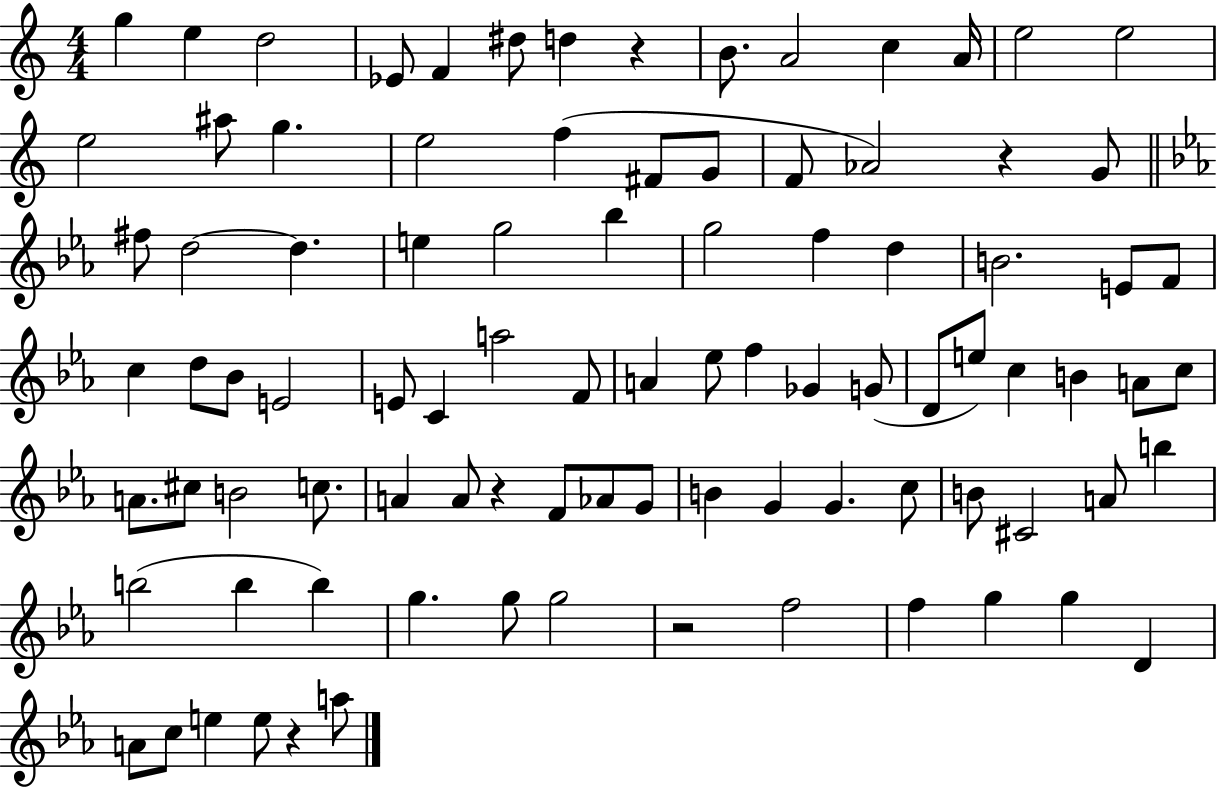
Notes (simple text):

G5/q E5/q D5/h Eb4/e F4/q D#5/e D5/q R/q B4/e. A4/h C5/q A4/s E5/h E5/h E5/h A#5/e G5/q. E5/h F5/q F#4/e G4/e F4/e Ab4/h R/q G4/e F#5/e D5/h D5/q. E5/q G5/h Bb5/q G5/h F5/q D5/q B4/h. E4/e F4/e C5/q D5/e Bb4/e E4/h E4/e C4/q A5/h F4/e A4/q Eb5/e F5/q Gb4/q G4/e D4/e E5/e C5/q B4/q A4/e C5/e A4/e. C#5/e B4/h C5/e. A4/q A4/e R/q F4/e Ab4/e G4/e B4/q G4/q G4/q. C5/e B4/e C#4/h A4/e B5/q B5/h B5/q B5/q G5/q. G5/e G5/h R/h F5/h F5/q G5/q G5/q D4/q A4/e C5/e E5/q E5/e R/q A5/e